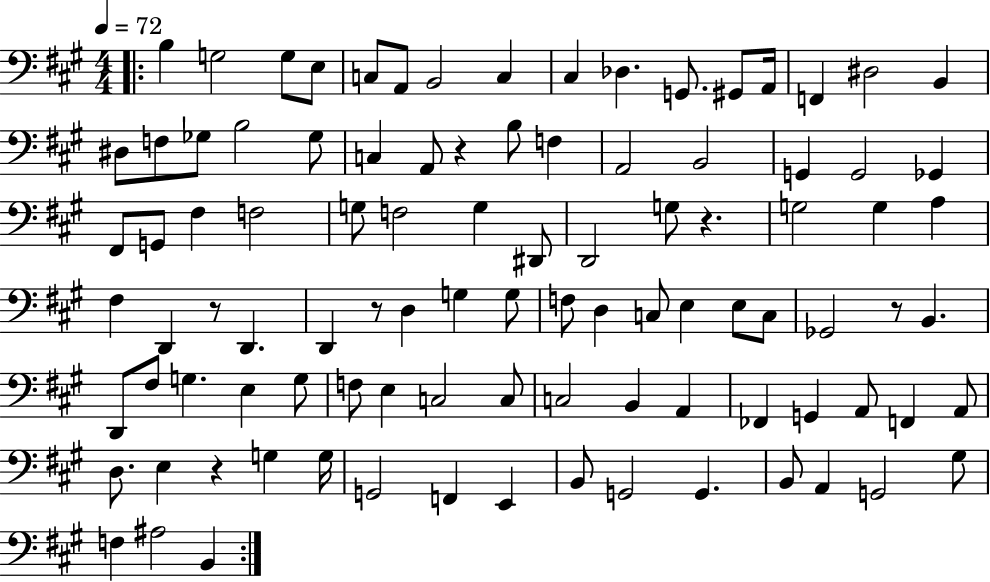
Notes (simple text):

B3/q G3/h G3/e E3/e C3/e A2/e B2/h C3/q C#3/q Db3/q. G2/e. G#2/e A2/s F2/q D#3/h B2/q D#3/e F3/e Gb3/e B3/h Gb3/e C3/q A2/e R/q B3/e F3/q A2/h B2/h G2/q G2/h Gb2/q F#2/e G2/e F#3/q F3/h G3/e F3/h G3/q D#2/e D2/h G3/e R/q. G3/h G3/q A3/q F#3/q D2/q R/e D2/q. D2/q R/e D3/q G3/q G3/e F3/e D3/q C3/e E3/q E3/e C3/e Gb2/h R/e B2/q. D2/e F#3/e G3/q. E3/q G3/e F3/e E3/q C3/h C3/e C3/h B2/q A2/q Fb2/q G2/q A2/e F2/q A2/e D3/e. E3/q R/q G3/q G3/s G2/h F2/q E2/q B2/e G2/h G2/q. B2/e A2/q G2/h G#3/e F3/q A#3/h B2/q